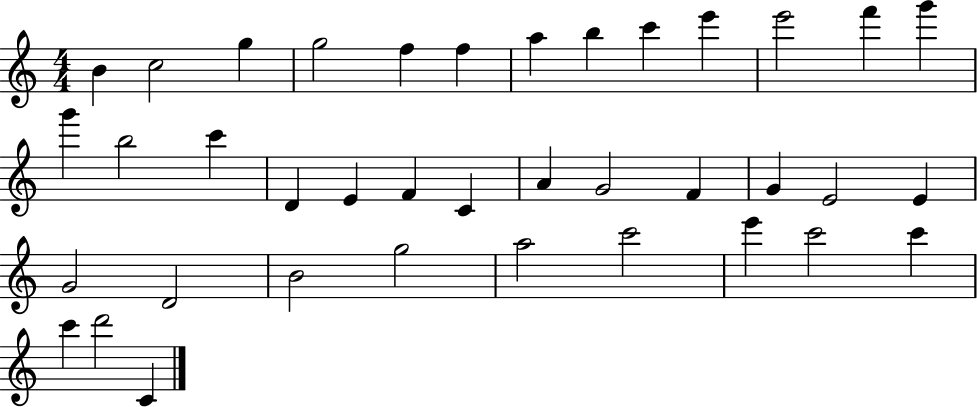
{
  \clef treble
  \numericTimeSignature
  \time 4/4
  \key c \major
  b'4 c''2 g''4 | g''2 f''4 f''4 | a''4 b''4 c'''4 e'''4 | e'''2 f'''4 g'''4 | \break g'''4 b''2 c'''4 | d'4 e'4 f'4 c'4 | a'4 g'2 f'4 | g'4 e'2 e'4 | \break g'2 d'2 | b'2 g''2 | a''2 c'''2 | e'''4 c'''2 c'''4 | \break c'''4 d'''2 c'4 | \bar "|."
}